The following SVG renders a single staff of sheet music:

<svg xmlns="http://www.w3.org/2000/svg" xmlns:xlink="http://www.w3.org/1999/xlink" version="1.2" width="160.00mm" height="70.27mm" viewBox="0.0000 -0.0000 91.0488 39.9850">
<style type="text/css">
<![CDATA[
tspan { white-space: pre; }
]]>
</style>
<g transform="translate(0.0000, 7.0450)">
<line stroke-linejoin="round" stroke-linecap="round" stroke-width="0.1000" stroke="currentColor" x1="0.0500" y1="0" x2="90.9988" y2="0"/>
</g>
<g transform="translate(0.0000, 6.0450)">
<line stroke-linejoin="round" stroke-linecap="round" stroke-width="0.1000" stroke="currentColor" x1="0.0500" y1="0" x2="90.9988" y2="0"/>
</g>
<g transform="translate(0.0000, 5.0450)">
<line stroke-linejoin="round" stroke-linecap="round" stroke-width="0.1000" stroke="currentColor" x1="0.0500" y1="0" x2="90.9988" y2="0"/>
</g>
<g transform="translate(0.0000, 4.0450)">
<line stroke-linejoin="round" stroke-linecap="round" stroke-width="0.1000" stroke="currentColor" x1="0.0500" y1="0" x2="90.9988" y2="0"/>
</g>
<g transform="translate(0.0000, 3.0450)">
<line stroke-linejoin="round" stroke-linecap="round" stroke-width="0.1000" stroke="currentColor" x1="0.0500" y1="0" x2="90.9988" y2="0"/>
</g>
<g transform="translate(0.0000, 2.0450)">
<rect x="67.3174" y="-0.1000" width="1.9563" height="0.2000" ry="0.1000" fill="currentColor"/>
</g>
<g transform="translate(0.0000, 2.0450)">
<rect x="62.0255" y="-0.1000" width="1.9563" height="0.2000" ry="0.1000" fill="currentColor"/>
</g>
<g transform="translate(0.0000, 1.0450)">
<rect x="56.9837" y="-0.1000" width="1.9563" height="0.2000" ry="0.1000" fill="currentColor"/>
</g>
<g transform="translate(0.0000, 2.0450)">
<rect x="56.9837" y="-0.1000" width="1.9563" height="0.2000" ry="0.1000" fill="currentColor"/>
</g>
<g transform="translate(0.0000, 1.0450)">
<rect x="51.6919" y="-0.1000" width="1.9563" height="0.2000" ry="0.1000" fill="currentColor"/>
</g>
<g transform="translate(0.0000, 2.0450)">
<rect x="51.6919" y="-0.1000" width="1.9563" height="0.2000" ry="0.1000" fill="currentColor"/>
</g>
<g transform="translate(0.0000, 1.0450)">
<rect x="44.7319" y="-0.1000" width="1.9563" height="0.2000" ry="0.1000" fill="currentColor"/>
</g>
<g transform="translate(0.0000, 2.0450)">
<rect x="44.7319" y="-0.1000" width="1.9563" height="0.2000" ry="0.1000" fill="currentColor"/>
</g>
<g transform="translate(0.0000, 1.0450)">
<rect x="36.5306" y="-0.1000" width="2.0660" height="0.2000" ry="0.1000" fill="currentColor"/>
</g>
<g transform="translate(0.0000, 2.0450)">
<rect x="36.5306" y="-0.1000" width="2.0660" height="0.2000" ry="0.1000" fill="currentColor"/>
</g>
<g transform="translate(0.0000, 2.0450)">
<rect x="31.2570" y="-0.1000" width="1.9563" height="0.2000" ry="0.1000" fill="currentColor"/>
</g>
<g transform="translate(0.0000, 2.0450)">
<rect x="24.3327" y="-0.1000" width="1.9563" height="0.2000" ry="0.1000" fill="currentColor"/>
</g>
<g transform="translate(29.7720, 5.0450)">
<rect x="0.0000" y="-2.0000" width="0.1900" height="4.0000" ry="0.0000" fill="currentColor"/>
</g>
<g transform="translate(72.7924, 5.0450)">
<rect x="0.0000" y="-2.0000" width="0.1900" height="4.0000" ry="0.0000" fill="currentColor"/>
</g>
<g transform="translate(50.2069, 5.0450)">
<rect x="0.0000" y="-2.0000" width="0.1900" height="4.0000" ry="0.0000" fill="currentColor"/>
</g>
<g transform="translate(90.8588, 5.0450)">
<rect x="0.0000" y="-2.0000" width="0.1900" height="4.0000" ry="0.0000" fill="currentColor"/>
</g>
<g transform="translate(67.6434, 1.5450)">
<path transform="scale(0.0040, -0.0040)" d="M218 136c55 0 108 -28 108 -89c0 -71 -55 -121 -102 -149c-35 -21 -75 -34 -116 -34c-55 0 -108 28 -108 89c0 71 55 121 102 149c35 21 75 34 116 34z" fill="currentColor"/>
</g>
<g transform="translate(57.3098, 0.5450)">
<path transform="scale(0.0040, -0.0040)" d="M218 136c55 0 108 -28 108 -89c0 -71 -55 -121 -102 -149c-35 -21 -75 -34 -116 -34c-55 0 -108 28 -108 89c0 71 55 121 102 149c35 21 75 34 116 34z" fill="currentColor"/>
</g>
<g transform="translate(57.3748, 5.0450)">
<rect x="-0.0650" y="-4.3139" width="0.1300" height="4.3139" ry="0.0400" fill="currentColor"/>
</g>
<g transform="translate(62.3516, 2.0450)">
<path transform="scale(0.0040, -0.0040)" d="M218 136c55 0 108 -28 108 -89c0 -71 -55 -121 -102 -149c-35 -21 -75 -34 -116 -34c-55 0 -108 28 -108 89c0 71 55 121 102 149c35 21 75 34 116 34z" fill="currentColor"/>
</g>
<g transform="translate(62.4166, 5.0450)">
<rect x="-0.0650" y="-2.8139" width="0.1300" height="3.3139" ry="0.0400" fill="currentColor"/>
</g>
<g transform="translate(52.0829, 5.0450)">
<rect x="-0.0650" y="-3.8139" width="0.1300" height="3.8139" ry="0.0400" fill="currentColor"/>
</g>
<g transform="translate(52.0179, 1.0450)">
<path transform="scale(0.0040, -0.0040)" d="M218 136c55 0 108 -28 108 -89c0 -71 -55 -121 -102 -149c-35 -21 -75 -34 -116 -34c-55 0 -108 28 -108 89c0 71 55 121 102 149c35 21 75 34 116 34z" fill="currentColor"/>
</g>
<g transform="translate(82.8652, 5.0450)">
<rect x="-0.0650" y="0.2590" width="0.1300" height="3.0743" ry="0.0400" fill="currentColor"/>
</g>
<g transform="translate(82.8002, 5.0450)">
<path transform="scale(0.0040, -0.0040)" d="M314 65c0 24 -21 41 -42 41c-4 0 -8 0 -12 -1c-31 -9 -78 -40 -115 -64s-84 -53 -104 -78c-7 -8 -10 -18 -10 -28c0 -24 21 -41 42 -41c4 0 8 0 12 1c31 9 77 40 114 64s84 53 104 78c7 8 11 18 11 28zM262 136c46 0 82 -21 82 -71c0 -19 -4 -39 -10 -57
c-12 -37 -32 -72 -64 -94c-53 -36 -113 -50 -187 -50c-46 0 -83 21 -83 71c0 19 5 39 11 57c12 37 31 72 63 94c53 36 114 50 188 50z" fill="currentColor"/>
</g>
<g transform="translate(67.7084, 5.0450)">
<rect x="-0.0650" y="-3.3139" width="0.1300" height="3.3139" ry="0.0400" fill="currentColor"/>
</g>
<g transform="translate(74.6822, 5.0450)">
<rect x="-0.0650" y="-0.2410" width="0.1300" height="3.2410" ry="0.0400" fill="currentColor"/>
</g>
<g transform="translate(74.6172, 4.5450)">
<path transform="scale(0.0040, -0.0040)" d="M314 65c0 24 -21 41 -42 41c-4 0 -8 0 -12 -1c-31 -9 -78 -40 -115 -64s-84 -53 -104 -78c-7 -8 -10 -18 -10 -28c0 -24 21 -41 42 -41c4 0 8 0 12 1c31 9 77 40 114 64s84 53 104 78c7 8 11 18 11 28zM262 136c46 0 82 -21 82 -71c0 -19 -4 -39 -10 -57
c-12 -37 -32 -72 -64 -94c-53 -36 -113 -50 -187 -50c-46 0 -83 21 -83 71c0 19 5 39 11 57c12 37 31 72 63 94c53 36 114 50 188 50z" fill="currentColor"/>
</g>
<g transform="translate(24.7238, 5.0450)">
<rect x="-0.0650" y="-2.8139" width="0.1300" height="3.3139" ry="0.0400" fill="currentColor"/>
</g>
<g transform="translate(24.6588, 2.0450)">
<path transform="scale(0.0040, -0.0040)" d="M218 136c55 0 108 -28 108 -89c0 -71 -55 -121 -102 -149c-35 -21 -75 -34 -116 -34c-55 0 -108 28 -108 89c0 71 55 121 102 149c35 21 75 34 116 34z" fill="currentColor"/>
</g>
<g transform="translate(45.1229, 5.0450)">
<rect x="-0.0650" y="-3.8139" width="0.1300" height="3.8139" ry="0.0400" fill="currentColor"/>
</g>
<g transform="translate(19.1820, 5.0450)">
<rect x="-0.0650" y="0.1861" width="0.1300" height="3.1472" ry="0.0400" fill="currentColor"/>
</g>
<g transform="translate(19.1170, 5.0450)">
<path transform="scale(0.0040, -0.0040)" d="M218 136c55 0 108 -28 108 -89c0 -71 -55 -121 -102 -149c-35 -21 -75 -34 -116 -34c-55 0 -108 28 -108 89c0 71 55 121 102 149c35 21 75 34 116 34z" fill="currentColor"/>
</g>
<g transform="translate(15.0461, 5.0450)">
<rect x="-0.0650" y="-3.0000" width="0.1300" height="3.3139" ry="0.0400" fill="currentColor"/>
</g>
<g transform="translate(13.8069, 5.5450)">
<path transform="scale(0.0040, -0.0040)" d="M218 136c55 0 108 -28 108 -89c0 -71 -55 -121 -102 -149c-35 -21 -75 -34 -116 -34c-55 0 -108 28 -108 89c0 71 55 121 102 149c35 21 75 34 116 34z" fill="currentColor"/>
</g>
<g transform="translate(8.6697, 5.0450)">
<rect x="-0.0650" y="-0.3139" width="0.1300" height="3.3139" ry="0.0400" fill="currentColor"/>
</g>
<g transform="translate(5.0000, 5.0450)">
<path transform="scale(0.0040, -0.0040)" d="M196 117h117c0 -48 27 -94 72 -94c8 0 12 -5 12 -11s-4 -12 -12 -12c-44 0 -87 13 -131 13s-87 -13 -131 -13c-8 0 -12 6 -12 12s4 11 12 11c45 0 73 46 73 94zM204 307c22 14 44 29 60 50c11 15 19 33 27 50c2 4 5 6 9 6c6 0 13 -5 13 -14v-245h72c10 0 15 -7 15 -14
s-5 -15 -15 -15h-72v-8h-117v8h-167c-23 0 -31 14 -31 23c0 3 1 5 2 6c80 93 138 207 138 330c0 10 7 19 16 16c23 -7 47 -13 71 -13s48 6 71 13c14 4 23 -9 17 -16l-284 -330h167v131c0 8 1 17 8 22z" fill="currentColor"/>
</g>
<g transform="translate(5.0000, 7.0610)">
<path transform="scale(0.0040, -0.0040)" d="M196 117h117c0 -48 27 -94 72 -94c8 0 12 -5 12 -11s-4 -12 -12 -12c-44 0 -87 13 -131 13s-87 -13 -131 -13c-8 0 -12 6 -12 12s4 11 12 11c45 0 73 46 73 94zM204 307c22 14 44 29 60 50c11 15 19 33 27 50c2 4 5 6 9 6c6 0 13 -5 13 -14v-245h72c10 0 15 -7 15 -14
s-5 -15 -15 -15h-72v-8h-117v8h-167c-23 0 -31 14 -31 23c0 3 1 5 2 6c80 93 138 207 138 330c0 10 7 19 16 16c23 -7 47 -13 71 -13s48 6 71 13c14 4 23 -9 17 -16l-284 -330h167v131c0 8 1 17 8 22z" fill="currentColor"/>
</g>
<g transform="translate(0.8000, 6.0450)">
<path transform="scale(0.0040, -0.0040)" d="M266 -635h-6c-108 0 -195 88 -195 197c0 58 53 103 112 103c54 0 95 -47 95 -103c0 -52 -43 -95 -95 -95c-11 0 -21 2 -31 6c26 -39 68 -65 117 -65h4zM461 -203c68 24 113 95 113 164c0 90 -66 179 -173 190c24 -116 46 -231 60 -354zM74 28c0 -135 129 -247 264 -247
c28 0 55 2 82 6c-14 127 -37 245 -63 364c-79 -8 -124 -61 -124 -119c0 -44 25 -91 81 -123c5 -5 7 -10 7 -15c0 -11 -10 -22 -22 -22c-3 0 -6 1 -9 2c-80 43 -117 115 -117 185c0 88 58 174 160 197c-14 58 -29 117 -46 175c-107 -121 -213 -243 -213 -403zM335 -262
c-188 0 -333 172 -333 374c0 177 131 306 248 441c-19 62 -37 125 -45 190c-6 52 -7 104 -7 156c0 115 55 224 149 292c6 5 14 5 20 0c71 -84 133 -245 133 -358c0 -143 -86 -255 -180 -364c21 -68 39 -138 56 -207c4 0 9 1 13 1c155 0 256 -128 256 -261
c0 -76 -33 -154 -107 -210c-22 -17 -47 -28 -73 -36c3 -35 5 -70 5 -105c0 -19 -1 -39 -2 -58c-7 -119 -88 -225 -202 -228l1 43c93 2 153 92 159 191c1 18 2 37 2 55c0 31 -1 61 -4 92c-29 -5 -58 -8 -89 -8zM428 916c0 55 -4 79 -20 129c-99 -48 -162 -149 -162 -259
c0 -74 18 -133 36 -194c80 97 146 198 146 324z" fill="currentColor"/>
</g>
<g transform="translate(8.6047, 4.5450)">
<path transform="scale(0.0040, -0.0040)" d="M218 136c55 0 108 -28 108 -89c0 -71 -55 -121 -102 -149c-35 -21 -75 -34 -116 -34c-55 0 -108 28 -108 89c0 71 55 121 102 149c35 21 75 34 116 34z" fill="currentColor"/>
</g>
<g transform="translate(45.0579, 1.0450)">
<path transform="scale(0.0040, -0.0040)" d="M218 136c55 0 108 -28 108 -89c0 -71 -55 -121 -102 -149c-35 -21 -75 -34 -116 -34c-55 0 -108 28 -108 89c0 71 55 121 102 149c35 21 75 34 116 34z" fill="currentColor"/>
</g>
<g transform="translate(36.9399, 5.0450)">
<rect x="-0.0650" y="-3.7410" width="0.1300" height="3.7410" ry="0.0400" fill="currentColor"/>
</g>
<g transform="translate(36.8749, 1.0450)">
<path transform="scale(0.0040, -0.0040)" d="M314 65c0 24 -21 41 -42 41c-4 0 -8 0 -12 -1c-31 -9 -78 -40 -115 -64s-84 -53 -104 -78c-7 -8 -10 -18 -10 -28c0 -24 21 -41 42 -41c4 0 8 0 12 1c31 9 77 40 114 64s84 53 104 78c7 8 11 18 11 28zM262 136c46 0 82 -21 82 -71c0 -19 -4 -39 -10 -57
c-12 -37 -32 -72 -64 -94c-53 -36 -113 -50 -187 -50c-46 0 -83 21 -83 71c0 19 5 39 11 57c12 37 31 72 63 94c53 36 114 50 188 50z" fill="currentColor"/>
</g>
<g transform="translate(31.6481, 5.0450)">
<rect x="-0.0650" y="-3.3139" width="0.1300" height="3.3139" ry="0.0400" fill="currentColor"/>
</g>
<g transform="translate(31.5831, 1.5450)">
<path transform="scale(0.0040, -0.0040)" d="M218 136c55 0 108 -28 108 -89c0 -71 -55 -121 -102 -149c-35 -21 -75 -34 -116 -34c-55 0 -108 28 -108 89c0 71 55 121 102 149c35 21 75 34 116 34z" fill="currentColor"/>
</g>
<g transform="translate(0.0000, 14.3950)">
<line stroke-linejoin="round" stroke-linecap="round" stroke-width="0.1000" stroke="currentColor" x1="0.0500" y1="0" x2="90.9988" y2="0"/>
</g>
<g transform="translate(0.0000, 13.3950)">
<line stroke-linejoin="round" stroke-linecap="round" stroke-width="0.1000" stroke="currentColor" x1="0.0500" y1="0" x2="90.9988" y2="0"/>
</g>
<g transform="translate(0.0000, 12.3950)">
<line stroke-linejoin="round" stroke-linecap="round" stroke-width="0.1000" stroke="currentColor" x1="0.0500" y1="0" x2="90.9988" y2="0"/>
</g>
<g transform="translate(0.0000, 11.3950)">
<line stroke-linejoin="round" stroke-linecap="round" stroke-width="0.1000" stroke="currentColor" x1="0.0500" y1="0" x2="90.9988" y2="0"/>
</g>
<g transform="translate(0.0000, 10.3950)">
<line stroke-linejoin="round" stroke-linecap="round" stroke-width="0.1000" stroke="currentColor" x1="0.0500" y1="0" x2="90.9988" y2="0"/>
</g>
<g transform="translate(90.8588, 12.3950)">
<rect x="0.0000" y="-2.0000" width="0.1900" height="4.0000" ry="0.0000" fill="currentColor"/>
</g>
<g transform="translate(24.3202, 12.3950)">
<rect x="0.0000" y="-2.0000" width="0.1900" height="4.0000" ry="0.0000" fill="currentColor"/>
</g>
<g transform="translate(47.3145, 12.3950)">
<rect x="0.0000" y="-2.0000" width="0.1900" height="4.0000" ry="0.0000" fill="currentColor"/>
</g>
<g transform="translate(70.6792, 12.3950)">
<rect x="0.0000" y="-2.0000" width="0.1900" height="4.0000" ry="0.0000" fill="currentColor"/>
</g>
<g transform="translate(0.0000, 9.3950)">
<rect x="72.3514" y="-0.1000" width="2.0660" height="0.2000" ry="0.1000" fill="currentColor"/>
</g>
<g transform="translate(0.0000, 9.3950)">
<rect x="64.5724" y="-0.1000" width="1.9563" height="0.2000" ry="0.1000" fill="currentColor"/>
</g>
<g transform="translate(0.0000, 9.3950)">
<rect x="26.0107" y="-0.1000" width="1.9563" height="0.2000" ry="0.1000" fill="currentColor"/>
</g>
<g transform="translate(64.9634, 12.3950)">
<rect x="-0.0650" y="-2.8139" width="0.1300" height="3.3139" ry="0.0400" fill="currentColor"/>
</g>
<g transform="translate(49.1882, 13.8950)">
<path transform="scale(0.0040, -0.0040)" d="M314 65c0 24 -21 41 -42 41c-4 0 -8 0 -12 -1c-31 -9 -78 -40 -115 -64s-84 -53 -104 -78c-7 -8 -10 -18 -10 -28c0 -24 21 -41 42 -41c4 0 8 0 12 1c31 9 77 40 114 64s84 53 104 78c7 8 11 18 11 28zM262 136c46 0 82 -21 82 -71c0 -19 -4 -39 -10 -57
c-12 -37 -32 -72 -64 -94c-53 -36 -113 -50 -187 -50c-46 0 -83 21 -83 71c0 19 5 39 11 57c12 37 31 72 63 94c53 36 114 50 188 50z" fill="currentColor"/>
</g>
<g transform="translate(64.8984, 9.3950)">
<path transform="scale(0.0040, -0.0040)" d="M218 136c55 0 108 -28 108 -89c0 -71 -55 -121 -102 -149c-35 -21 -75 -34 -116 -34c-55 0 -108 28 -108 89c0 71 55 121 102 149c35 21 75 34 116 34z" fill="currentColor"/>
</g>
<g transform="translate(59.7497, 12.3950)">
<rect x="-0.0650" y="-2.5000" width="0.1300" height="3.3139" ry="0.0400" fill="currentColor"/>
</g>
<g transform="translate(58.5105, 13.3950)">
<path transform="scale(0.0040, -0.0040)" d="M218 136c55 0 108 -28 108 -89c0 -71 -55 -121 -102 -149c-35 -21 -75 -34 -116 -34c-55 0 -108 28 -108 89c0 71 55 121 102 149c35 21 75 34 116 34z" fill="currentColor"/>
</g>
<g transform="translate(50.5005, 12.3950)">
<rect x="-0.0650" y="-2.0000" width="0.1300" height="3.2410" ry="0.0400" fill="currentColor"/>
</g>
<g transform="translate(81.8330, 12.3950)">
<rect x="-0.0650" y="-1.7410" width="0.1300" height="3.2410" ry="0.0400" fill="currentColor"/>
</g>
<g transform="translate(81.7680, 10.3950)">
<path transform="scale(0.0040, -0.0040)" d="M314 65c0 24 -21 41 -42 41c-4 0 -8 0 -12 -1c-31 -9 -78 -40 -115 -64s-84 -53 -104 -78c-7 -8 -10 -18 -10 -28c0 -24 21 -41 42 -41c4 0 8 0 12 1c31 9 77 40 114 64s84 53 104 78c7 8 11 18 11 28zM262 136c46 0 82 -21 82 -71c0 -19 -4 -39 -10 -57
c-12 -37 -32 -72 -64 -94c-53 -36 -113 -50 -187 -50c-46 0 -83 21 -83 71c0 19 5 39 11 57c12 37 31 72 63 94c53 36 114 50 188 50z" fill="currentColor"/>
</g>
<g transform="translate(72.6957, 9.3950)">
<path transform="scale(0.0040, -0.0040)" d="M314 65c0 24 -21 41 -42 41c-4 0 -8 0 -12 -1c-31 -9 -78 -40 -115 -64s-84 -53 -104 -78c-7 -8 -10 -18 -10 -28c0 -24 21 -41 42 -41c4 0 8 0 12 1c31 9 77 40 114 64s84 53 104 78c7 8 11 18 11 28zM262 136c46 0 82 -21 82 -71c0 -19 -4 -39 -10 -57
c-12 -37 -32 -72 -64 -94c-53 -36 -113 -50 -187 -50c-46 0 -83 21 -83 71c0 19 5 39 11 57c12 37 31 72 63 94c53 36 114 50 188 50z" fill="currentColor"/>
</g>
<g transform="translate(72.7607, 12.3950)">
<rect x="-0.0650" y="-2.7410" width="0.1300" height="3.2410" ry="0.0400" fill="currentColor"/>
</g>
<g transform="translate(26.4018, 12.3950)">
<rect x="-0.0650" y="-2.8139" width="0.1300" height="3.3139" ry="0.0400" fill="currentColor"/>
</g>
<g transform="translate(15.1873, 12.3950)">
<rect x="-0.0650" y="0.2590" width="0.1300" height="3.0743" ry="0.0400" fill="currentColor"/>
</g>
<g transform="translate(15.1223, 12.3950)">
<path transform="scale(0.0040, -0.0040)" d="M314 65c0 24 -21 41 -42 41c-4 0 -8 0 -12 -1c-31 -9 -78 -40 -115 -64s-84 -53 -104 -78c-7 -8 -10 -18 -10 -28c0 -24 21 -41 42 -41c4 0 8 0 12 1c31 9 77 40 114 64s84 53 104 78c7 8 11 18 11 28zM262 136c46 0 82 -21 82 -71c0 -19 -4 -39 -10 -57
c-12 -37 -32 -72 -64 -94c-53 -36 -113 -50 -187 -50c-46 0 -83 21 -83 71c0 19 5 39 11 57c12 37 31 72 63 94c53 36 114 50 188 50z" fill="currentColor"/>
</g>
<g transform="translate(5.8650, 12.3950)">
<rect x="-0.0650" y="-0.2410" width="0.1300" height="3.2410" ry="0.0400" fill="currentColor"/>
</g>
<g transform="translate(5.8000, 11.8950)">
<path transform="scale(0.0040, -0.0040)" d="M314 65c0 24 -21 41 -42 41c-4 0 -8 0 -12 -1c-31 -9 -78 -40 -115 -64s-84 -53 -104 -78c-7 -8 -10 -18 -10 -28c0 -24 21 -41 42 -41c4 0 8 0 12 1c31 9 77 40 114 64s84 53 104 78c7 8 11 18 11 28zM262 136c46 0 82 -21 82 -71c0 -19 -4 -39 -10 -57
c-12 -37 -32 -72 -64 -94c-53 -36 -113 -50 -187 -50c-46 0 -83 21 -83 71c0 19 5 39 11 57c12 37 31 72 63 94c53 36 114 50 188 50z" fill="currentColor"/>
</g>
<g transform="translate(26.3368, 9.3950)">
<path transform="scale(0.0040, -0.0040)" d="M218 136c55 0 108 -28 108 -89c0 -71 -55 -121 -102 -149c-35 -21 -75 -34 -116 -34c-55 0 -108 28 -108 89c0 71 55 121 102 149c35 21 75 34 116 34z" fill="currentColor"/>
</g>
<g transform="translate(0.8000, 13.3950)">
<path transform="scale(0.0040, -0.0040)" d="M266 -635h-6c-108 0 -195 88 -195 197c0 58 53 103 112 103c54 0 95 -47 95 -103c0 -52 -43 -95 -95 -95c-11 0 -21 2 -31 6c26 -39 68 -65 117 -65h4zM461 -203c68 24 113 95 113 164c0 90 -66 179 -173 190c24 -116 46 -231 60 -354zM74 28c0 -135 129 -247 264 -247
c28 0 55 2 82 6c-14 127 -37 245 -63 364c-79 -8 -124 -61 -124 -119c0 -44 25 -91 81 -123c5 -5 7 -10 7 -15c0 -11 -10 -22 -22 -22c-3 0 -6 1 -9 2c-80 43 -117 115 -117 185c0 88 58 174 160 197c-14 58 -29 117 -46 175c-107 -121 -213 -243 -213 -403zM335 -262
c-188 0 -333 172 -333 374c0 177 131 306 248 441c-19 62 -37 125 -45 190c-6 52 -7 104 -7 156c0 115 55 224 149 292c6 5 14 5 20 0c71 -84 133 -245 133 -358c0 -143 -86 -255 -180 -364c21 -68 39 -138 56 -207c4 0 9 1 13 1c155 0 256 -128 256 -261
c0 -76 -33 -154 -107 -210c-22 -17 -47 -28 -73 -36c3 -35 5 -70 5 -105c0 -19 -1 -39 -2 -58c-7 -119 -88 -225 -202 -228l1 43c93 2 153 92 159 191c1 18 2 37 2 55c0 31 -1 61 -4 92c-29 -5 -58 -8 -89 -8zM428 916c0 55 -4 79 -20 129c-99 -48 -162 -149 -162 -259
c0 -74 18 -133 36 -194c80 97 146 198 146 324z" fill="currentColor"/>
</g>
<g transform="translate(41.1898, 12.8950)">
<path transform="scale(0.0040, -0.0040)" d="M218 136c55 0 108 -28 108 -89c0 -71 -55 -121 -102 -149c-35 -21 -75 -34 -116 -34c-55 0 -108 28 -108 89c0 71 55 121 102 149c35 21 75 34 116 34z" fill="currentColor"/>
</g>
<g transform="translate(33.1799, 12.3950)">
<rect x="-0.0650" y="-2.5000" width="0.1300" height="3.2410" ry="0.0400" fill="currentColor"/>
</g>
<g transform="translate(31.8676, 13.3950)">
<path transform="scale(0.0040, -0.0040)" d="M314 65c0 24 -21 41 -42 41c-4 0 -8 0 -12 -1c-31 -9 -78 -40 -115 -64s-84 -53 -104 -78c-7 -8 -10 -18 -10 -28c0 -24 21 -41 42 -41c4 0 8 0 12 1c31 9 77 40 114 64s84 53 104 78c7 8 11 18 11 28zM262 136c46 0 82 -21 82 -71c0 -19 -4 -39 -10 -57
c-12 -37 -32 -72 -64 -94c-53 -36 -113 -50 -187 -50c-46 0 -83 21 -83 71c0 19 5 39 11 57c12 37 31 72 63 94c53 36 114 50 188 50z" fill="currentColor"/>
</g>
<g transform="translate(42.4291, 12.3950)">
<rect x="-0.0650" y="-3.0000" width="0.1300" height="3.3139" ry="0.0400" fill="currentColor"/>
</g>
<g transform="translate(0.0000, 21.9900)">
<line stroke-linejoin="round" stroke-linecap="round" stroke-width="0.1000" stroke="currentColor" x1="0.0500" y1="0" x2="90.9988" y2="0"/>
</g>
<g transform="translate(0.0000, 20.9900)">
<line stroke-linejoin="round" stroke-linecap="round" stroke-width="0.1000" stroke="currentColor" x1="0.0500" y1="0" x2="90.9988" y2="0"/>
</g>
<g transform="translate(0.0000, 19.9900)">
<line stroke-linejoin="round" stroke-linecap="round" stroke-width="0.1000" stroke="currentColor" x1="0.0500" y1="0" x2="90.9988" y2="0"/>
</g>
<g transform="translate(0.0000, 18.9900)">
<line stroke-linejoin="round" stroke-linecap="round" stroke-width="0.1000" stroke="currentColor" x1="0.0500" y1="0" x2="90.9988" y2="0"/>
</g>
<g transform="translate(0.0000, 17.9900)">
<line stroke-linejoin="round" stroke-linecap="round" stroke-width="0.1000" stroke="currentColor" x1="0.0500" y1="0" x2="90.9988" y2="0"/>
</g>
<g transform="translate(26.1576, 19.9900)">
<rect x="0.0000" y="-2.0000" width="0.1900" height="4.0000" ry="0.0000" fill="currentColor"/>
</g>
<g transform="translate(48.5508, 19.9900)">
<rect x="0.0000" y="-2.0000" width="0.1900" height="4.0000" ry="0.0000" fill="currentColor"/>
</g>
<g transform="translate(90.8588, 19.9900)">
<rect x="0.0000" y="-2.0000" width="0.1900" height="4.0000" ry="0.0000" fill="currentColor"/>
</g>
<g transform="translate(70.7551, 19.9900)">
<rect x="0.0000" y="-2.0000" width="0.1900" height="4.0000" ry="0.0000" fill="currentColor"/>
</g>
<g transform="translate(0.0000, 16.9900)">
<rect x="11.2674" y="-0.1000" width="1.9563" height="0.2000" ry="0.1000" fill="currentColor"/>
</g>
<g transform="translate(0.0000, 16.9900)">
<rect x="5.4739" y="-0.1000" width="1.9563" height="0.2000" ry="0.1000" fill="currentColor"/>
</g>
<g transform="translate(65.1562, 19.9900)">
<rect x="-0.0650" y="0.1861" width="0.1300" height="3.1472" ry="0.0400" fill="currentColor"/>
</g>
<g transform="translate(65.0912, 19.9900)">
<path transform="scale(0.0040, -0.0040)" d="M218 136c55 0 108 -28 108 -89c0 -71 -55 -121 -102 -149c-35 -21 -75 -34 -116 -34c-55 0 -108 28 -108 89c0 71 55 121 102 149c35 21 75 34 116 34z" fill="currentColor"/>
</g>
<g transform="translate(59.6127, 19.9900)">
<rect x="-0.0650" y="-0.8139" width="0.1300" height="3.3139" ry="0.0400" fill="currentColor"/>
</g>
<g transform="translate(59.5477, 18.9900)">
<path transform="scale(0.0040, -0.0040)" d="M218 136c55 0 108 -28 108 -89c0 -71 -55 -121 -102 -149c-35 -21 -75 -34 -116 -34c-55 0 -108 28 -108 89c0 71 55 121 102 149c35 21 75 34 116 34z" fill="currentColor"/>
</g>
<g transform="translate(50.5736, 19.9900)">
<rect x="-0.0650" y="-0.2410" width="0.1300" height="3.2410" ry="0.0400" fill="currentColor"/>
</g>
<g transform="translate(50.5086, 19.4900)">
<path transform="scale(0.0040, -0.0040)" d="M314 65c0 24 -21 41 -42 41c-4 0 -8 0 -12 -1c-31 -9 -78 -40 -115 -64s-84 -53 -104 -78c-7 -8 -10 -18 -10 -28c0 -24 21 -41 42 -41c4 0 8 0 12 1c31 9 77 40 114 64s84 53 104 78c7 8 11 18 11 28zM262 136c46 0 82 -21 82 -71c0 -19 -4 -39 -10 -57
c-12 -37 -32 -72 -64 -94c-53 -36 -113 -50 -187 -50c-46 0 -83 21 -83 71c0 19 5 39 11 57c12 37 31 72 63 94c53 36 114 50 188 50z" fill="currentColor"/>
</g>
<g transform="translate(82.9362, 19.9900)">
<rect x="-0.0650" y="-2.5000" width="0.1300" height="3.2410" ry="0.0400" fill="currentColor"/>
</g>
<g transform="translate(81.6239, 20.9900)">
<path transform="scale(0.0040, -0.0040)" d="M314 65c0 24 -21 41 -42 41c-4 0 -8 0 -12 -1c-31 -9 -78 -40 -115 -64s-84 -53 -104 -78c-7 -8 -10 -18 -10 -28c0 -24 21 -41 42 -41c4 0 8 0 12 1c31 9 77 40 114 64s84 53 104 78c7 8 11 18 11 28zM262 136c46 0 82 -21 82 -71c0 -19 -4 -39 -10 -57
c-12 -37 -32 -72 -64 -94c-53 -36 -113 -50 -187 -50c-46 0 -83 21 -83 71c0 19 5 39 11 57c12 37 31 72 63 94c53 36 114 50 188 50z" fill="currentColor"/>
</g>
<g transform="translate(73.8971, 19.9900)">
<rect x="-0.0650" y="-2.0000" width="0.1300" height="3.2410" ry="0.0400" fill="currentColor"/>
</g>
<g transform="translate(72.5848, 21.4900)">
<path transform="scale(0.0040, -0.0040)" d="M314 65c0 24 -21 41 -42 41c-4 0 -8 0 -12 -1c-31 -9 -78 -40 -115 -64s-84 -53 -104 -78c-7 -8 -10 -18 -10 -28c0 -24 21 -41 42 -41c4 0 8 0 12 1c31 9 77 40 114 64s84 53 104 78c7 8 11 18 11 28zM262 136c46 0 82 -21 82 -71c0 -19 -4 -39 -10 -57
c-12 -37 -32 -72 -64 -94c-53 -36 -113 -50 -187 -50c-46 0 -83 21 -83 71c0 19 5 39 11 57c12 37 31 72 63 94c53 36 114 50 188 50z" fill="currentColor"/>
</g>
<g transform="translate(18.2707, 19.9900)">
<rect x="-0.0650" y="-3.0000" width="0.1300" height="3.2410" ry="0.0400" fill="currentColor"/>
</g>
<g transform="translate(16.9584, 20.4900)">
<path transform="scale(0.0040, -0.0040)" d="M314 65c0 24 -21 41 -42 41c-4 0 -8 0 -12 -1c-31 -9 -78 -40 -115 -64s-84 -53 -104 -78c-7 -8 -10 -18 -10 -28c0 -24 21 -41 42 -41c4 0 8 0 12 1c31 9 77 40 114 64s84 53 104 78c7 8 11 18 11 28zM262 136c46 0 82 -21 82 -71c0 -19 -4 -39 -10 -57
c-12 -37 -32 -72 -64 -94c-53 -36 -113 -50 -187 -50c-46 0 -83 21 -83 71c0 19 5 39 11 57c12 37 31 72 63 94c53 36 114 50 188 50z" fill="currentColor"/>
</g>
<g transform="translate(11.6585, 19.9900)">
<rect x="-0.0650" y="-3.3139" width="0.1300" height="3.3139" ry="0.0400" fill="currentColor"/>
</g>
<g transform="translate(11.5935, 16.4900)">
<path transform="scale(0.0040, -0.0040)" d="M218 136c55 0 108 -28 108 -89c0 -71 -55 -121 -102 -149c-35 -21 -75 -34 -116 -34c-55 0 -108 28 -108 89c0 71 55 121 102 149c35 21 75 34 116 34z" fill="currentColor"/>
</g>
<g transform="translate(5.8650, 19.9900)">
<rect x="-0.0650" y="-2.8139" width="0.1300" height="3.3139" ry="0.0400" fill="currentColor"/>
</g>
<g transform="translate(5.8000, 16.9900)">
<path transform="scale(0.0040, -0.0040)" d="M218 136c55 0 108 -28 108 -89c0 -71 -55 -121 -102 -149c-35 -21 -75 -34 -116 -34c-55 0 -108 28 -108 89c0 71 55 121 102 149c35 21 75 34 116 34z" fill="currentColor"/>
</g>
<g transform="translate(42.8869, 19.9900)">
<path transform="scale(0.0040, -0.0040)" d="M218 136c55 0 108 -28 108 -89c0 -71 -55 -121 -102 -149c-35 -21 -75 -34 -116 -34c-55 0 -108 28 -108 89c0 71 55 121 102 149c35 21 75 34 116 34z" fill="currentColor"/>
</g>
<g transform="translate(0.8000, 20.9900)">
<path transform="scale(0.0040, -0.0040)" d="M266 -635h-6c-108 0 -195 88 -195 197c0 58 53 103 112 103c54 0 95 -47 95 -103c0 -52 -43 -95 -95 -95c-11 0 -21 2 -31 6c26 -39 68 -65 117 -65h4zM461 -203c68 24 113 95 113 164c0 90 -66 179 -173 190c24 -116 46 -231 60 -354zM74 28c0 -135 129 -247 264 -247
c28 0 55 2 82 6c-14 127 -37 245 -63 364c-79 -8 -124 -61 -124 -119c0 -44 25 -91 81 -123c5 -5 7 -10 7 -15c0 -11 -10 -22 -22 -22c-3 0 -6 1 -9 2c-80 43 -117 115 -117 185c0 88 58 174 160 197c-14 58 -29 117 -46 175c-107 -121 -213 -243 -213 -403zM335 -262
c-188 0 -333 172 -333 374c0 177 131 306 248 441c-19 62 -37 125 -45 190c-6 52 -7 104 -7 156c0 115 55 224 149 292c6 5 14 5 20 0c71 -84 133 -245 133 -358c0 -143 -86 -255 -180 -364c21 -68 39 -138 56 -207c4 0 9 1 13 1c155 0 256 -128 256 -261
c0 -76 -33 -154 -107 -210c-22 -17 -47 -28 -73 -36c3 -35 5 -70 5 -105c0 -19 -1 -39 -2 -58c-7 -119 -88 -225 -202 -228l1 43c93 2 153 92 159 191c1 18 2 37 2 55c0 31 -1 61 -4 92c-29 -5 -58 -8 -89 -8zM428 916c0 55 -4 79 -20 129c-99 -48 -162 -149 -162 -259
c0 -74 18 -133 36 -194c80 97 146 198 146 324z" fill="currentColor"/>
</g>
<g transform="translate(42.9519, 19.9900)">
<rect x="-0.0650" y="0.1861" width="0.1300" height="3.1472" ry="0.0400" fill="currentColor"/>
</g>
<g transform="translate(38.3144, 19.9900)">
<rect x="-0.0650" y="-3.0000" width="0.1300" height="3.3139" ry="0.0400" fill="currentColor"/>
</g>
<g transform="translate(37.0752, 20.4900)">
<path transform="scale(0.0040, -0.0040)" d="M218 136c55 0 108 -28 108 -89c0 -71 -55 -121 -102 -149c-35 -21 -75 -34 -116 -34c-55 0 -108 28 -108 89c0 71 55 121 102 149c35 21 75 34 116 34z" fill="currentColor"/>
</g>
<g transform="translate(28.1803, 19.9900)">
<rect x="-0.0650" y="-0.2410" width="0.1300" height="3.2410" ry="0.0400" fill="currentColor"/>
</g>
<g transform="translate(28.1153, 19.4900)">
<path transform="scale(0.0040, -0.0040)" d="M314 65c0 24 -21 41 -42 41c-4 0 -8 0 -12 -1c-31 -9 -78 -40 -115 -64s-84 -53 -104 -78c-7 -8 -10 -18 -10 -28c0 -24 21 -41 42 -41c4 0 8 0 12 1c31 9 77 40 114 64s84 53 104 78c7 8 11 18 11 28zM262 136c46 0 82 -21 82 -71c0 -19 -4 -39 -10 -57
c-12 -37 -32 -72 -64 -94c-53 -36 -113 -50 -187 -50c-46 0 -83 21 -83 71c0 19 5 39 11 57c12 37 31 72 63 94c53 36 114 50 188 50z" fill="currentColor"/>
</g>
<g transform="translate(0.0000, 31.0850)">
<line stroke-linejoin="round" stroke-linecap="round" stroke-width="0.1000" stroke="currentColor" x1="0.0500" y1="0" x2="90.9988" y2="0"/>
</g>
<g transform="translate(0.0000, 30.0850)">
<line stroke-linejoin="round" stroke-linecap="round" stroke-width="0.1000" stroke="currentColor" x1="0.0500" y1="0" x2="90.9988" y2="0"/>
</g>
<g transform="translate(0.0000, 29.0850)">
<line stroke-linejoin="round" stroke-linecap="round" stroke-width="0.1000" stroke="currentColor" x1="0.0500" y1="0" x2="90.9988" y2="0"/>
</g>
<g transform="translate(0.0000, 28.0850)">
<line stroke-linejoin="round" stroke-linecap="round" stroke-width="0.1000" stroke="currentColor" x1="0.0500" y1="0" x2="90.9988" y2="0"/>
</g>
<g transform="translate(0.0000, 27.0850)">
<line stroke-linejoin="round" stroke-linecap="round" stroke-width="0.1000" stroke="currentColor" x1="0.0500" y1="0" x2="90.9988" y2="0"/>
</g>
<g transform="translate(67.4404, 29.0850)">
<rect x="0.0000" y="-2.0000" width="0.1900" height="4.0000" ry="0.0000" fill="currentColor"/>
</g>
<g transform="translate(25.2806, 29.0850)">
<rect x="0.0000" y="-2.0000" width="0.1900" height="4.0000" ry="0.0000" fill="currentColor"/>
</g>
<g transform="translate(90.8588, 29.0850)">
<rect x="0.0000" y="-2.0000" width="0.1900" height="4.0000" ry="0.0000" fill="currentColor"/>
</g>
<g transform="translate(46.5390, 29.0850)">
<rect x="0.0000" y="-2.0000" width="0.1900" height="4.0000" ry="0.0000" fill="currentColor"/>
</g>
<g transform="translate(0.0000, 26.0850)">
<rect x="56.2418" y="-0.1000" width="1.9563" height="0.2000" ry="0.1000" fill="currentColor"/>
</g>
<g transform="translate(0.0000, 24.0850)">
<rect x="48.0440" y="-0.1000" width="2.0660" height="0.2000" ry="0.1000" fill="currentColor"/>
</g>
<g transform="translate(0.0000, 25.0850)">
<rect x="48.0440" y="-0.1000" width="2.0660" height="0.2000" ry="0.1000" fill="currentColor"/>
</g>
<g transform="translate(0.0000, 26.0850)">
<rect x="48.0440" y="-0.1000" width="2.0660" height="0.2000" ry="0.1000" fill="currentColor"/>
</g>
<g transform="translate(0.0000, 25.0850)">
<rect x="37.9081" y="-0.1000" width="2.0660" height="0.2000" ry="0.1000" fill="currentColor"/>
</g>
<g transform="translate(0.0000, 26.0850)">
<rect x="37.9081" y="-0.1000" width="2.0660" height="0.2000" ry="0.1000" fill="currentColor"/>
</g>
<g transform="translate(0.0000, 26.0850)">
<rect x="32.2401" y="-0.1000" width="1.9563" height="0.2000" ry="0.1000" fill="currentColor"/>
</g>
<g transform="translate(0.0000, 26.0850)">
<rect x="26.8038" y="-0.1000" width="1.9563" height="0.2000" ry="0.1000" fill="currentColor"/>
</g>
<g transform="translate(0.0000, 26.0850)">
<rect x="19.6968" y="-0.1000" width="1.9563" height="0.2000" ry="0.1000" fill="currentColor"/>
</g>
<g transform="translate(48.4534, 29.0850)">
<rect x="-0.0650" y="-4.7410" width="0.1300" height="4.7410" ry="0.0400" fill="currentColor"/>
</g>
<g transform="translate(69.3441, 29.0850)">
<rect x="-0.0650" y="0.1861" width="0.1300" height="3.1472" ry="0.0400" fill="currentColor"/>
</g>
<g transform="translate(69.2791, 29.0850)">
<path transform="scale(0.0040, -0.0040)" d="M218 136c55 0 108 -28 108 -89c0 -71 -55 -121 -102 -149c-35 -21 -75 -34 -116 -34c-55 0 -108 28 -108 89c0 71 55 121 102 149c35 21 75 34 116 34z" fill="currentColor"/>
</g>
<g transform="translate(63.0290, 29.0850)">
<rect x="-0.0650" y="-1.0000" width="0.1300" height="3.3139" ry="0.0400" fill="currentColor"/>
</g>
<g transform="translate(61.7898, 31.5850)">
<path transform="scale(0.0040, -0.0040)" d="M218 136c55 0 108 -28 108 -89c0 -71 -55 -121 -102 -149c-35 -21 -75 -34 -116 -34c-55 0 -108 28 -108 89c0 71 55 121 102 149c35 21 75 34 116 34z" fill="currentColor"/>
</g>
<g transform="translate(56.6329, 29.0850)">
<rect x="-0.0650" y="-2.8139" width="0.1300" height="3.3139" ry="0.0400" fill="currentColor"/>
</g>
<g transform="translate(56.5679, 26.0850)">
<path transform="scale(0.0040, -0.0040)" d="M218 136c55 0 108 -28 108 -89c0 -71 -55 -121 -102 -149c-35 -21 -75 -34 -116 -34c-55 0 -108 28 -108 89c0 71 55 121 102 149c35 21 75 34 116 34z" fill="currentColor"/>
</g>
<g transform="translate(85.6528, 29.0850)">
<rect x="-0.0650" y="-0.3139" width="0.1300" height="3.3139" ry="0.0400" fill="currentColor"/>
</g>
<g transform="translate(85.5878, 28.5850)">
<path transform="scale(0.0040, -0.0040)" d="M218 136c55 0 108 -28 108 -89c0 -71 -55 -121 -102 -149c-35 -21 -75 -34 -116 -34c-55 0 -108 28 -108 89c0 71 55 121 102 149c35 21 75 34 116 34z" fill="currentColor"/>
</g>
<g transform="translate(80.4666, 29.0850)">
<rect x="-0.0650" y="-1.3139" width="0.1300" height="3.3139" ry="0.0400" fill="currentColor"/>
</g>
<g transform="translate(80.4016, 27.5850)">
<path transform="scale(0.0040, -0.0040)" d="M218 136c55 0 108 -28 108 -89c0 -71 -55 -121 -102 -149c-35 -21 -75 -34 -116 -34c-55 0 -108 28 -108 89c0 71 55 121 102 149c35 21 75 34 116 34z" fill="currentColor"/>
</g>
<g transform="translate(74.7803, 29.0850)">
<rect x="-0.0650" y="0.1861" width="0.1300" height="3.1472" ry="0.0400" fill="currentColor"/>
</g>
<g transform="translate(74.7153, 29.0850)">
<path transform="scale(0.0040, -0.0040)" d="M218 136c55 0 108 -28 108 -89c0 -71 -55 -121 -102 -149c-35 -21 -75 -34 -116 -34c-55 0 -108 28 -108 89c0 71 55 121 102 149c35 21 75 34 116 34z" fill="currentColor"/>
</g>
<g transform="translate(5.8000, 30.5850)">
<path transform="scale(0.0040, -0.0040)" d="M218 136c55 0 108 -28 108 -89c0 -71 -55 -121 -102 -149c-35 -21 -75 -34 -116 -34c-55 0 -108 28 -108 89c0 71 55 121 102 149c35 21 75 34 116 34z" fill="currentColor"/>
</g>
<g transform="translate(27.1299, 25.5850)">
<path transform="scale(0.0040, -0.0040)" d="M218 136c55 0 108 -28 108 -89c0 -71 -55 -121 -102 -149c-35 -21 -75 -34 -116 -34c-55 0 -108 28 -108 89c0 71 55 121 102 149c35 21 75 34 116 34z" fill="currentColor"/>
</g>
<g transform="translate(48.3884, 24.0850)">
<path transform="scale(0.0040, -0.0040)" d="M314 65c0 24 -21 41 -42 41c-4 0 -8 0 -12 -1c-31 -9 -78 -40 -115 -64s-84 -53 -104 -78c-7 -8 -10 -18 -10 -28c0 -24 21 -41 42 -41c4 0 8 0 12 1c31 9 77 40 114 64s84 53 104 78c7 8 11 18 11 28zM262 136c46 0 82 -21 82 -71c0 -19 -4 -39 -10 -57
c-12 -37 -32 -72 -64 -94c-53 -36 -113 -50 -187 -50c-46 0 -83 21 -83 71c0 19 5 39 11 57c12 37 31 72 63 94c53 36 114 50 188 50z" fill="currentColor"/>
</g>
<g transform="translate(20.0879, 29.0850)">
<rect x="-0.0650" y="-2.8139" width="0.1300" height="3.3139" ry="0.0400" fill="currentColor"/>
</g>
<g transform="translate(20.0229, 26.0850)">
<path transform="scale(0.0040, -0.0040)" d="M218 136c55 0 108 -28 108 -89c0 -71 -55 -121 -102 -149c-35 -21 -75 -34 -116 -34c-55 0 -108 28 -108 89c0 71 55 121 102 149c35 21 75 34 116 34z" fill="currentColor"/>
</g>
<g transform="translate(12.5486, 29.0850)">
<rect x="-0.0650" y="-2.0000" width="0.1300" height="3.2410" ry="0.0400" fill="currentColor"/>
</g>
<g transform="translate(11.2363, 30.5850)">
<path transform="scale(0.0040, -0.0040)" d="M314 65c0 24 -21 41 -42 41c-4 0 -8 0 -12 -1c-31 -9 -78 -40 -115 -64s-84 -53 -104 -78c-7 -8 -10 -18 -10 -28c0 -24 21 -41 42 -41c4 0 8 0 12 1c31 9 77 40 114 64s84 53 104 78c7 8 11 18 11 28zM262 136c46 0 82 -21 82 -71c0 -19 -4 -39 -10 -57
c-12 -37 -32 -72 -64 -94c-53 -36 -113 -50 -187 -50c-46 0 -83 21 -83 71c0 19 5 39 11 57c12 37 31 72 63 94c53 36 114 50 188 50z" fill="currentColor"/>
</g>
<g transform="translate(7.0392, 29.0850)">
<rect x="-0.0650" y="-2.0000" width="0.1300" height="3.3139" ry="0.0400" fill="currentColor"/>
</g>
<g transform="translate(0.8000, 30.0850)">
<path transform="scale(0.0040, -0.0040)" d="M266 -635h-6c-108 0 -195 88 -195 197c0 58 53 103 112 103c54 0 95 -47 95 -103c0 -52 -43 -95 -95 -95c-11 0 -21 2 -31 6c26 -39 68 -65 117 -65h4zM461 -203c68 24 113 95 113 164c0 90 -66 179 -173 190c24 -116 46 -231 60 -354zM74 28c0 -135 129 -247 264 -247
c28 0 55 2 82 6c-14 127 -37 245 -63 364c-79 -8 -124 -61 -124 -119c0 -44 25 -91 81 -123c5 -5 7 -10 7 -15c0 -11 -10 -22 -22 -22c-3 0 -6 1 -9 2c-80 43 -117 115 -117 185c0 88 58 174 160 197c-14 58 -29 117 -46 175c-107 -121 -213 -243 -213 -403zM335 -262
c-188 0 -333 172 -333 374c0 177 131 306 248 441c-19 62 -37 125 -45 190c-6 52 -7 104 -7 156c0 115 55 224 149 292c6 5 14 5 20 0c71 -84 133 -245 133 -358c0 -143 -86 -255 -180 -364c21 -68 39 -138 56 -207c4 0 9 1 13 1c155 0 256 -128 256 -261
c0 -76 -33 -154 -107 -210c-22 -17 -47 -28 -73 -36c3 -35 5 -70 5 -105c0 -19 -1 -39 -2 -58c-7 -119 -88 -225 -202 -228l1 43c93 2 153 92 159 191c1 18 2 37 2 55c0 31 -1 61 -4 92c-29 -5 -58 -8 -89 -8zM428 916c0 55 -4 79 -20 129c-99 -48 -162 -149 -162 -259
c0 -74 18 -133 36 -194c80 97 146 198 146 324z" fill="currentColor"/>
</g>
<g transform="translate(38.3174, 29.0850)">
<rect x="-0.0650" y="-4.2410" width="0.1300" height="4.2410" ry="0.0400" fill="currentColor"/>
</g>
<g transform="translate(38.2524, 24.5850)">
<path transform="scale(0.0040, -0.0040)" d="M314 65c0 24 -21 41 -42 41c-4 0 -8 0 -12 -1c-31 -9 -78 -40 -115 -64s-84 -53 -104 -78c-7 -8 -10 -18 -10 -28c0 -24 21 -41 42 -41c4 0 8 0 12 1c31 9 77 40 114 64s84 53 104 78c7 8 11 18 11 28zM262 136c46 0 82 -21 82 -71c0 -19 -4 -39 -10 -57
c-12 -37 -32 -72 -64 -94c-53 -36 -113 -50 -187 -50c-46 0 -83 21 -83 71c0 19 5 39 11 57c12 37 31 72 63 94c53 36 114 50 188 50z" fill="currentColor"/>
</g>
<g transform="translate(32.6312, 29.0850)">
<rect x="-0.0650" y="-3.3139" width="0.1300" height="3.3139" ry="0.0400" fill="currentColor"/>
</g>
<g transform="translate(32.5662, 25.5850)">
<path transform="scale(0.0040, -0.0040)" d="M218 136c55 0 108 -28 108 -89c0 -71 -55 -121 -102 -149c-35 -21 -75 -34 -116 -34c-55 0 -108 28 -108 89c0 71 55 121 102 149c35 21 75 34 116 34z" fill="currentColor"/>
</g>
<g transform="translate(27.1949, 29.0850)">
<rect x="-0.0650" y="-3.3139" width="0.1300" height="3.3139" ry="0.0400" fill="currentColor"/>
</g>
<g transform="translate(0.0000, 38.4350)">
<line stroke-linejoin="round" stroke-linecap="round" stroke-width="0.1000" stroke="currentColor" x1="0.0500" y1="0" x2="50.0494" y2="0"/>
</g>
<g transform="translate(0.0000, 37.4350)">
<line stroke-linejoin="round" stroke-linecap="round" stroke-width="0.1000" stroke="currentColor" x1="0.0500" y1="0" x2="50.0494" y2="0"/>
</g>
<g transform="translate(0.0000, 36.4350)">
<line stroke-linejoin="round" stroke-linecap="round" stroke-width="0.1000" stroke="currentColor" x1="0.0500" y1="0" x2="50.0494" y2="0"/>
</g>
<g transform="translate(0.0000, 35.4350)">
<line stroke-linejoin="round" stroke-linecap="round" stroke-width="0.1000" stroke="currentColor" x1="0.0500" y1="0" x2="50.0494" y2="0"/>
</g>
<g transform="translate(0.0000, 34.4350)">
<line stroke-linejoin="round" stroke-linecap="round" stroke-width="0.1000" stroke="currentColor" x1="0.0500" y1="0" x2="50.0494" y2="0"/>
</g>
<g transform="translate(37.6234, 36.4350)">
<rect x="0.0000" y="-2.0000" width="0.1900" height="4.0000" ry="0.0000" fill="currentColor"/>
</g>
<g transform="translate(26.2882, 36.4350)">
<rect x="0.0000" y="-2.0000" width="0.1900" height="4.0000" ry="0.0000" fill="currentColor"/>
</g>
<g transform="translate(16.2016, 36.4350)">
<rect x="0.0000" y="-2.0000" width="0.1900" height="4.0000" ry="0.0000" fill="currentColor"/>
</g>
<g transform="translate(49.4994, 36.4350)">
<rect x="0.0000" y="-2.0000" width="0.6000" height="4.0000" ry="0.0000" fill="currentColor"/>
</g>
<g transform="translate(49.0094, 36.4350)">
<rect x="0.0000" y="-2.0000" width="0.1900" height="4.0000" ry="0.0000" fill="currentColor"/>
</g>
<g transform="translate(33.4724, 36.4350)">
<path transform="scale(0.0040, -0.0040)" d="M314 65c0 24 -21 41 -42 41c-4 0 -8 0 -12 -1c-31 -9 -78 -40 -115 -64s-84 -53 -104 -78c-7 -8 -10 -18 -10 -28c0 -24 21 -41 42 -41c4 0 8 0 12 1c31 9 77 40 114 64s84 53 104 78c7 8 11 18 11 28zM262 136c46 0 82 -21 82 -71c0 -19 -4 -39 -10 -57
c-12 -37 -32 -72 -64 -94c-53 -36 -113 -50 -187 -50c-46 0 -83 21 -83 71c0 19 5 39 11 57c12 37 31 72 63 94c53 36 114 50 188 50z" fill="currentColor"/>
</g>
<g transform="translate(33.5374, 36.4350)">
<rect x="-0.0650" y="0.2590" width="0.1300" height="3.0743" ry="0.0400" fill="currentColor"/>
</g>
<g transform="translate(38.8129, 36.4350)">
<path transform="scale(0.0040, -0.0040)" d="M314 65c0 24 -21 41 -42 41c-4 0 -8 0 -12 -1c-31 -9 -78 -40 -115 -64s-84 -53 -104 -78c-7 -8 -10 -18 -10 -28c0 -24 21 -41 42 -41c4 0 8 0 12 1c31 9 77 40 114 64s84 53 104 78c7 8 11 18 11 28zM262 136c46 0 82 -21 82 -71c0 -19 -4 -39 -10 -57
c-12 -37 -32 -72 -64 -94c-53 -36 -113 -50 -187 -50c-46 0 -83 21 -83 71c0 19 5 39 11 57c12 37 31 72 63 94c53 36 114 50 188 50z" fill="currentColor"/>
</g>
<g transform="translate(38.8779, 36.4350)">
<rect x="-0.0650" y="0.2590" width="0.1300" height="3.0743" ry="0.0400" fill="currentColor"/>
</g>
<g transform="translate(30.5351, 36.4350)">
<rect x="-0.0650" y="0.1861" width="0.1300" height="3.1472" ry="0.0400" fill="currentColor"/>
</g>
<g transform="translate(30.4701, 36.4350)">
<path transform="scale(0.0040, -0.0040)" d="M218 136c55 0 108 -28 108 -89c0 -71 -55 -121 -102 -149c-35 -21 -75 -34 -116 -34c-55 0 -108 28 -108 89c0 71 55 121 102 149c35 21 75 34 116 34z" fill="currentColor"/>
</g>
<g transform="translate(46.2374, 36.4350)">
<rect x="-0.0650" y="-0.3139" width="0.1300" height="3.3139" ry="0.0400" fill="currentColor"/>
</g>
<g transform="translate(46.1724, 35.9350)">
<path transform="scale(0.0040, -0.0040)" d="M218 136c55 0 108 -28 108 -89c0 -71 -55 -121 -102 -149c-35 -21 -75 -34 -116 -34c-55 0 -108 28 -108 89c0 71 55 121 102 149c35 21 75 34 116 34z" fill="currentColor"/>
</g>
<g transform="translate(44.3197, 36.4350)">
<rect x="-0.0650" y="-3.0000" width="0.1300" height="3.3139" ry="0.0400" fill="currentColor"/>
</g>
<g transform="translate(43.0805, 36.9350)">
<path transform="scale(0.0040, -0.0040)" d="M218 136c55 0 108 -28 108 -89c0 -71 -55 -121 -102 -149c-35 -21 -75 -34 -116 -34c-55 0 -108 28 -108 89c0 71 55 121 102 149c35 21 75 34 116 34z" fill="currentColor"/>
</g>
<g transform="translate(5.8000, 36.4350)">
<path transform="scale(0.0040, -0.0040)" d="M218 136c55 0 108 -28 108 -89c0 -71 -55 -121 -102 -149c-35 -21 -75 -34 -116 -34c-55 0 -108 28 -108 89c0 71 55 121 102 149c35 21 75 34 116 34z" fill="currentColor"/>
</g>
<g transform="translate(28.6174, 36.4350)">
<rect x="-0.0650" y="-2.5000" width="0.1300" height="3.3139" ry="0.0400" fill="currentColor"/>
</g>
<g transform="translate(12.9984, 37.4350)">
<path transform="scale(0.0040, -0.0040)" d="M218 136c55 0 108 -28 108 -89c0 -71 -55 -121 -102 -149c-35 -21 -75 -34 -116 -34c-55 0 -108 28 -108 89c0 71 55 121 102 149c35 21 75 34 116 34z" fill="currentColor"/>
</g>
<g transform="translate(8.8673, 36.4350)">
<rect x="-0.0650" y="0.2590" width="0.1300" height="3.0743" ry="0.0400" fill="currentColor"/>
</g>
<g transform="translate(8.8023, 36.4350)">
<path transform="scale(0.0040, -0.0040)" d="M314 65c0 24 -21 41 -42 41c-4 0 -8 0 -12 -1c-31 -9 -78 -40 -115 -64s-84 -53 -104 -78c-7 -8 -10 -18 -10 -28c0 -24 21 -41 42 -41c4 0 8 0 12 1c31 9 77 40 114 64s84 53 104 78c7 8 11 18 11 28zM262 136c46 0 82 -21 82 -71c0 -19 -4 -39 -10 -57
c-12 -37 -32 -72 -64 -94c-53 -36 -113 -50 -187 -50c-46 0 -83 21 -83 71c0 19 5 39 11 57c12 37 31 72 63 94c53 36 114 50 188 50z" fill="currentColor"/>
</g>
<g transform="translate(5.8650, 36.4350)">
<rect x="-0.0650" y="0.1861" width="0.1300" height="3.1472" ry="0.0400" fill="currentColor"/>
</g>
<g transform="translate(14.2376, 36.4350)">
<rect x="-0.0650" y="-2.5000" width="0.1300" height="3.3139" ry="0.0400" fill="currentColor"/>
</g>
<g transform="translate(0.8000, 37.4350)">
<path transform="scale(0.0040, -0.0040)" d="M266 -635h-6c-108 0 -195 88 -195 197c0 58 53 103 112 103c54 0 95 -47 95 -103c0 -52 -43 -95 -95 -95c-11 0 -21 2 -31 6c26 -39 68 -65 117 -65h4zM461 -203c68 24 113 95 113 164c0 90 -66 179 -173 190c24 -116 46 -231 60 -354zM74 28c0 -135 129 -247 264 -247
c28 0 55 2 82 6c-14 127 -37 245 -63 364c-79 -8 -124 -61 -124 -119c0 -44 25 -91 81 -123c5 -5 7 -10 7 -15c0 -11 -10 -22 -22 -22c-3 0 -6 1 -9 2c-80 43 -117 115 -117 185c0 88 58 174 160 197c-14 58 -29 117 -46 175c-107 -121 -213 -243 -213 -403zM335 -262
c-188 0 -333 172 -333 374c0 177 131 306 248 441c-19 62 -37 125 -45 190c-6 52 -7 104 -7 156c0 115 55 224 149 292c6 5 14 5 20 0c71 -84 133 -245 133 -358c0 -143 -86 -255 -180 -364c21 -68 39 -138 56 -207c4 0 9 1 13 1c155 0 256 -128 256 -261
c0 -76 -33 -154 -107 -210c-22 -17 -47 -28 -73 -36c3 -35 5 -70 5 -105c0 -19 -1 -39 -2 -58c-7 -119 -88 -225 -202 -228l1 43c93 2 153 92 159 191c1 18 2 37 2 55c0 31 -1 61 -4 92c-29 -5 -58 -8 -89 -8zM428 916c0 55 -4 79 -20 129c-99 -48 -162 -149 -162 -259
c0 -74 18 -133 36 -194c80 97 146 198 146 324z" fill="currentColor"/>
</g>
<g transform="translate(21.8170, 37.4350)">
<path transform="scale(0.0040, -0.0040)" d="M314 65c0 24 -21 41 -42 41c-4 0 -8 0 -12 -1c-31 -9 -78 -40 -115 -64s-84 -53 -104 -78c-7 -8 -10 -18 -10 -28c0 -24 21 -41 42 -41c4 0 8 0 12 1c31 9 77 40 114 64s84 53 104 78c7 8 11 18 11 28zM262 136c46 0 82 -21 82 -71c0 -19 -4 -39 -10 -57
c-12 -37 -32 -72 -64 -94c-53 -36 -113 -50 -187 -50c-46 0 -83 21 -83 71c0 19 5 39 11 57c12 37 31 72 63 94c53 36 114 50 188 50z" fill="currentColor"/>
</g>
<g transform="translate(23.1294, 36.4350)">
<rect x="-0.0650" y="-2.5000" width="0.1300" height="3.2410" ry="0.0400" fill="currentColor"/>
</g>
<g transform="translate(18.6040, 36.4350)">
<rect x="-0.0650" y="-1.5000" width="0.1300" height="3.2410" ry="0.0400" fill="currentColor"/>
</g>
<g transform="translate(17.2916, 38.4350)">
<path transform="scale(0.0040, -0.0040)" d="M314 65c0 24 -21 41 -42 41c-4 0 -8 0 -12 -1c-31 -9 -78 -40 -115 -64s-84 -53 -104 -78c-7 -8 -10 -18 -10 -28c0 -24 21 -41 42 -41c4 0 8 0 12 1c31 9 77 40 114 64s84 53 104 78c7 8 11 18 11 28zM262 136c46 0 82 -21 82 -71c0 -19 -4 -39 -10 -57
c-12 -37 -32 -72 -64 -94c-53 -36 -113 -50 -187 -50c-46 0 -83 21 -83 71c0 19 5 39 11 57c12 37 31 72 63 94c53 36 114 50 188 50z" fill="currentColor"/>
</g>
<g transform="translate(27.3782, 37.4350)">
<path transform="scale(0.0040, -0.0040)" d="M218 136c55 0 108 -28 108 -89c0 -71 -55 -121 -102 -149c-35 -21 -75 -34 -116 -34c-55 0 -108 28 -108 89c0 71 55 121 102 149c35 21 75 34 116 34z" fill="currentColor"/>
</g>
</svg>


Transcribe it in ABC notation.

X:1
T:
M:4/4
L:1/8
K:C
c2 A2 B2 a2 | b2 c'4 c'2 | c'2 d'2 a2 b2 | c4 B4 |
c4 B4 | a2 G4 A2 | F4 G2 a2 | a4 f4 |
a2 b2 A4 | c4 A2 B2 | c4 d2 B2 | F4 G4 |
F2 F4 a2 | b2 b2 d'4 | e'4 a2 D2 | B2 B2 e2 c2 |
B2 B4 G2 | E4 G4 | G2 B2 B4 | B4 A2 c2 |]